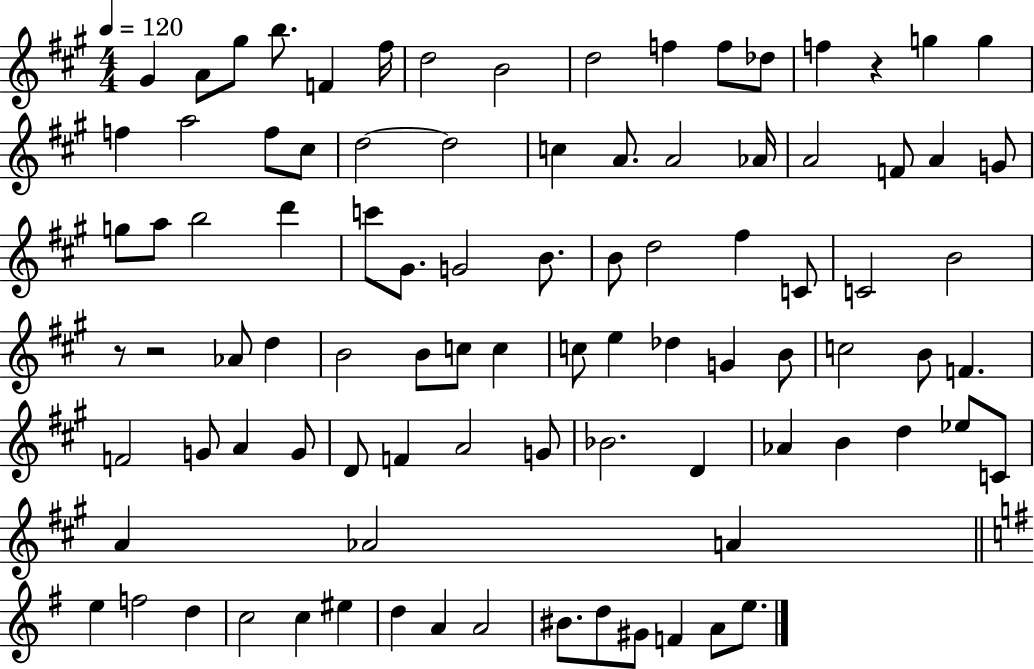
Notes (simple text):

G#4/q A4/e G#5/e B5/e. F4/q F#5/s D5/h B4/h D5/h F5/q F5/e Db5/e F5/q R/q G5/q G5/q F5/q A5/h F5/e C#5/e D5/h D5/h C5/q A4/e. A4/h Ab4/s A4/h F4/e A4/q G4/e G5/e A5/e B5/h D6/q C6/e G#4/e. G4/h B4/e. B4/e D5/h F#5/q C4/e C4/h B4/h R/e R/h Ab4/e D5/q B4/h B4/e C5/e C5/q C5/e E5/q Db5/q G4/q B4/e C5/h B4/e F4/q. F4/h G4/e A4/q G4/e D4/e F4/q A4/h G4/e Bb4/h. D4/q Ab4/q B4/q D5/q Eb5/e C4/e A4/q Ab4/h A4/q E5/q F5/h D5/q C5/h C5/q E#5/q D5/q A4/q A4/h B#4/e. D5/e G#4/e F4/q A4/e E5/e.